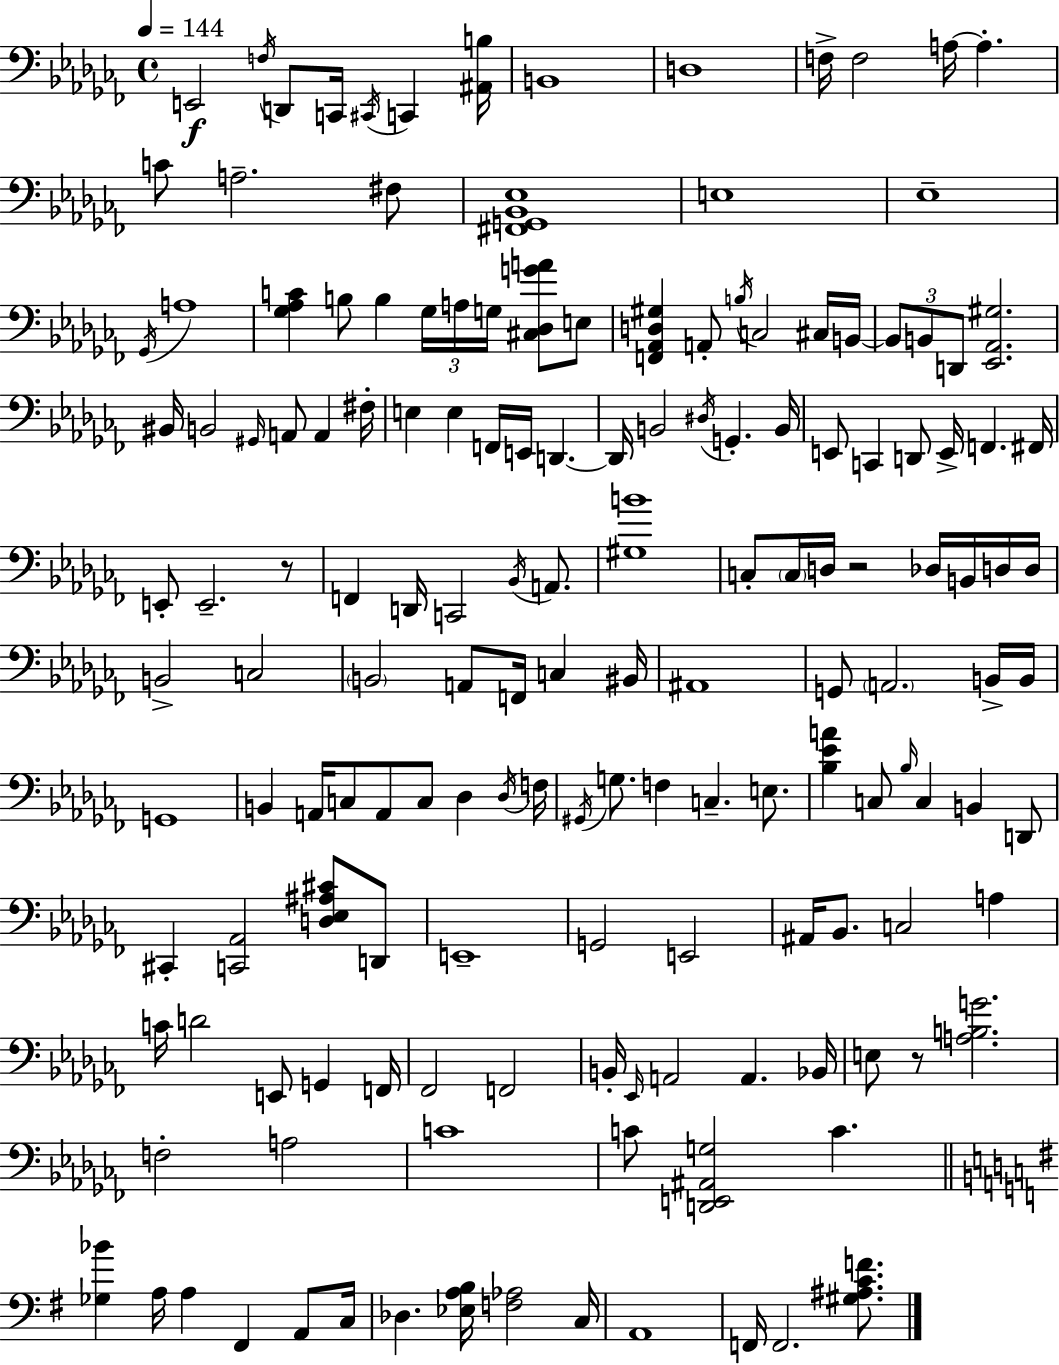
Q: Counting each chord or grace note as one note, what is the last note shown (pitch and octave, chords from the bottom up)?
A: [G#3,A#3,C4,F4]